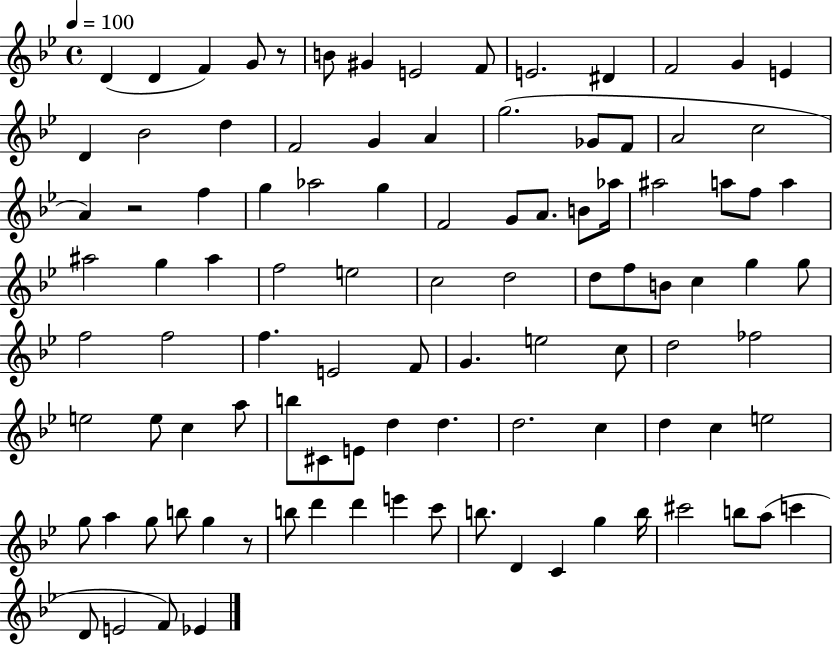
{
  \clef treble
  \time 4/4
  \defaultTimeSignature
  \key bes \major
  \tempo 4 = 100
  d'4( d'4 f'4) g'8 r8 | b'8 gis'4 e'2 f'8 | e'2. dis'4 | f'2 g'4 e'4 | \break d'4 bes'2 d''4 | f'2 g'4 a'4 | g''2.( ges'8 f'8 | a'2 c''2 | \break a'4) r2 f''4 | g''4 aes''2 g''4 | f'2 g'8 a'8. b'8 aes''16 | ais''2 a''8 f''8 a''4 | \break ais''2 g''4 ais''4 | f''2 e''2 | c''2 d''2 | d''8 f''8 b'8 c''4 g''4 g''8 | \break f''2 f''2 | f''4. e'2 f'8 | g'4. e''2 c''8 | d''2 fes''2 | \break e''2 e''8 c''4 a''8 | b''8 cis'8 e'8 d''4 d''4. | d''2. c''4 | d''4 c''4 e''2 | \break g''8 a''4 g''8 b''8 g''4 r8 | b''8 d'''4 d'''4 e'''4 c'''8 | b''8. d'4 c'4 g''4 b''16 | cis'''2 b''8 a''8( c'''4 | \break d'8 e'2 f'8) ees'4 | \bar "|."
}